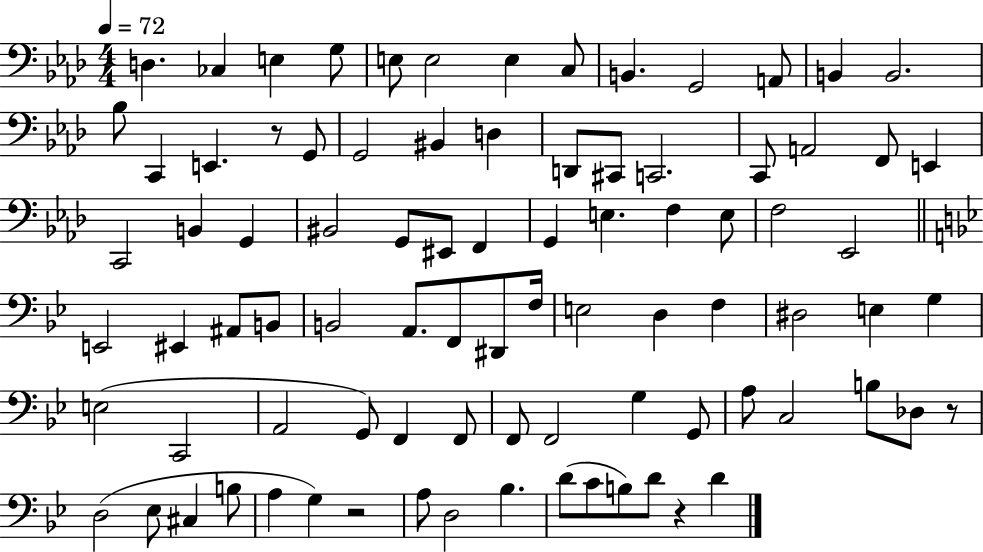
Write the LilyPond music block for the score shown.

{
  \clef bass
  \numericTimeSignature
  \time 4/4
  \key aes \major
  \tempo 4 = 72
  d4. ces4 e4 g8 | e8 e2 e4 c8 | b,4. g,2 a,8 | b,4 b,2. | \break bes8 c,4 e,4. r8 g,8 | g,2 bis,4 d4 | d,8 cis,8 c,2. | c,8 a,2 f,8 e,4 | \break c,2 b,4 g,4 | bis,2 g,8 eis,8 f,4 | g,4 e4. f4 e8 | f2 ees,2 | \break \bar "||" \break \key bes \major e,2 eis,4 ais,8 b,8 | b,2 a,8. f,8 dis,8 f16 | e2 d4 f4 | dis2 e4 g4 | \break e2( c,2 | a,2 g,8) f,4 f,8 | f,8 f,2 g4 g,8 | a8 c2 b8 des8 r8 | \break d2( ees8 cis4 b8 | a4 g4) r2 | a8 d2 bes4. | d'8( c'8 b8) d'8 r4 d'4 | \break \bar "|."
}